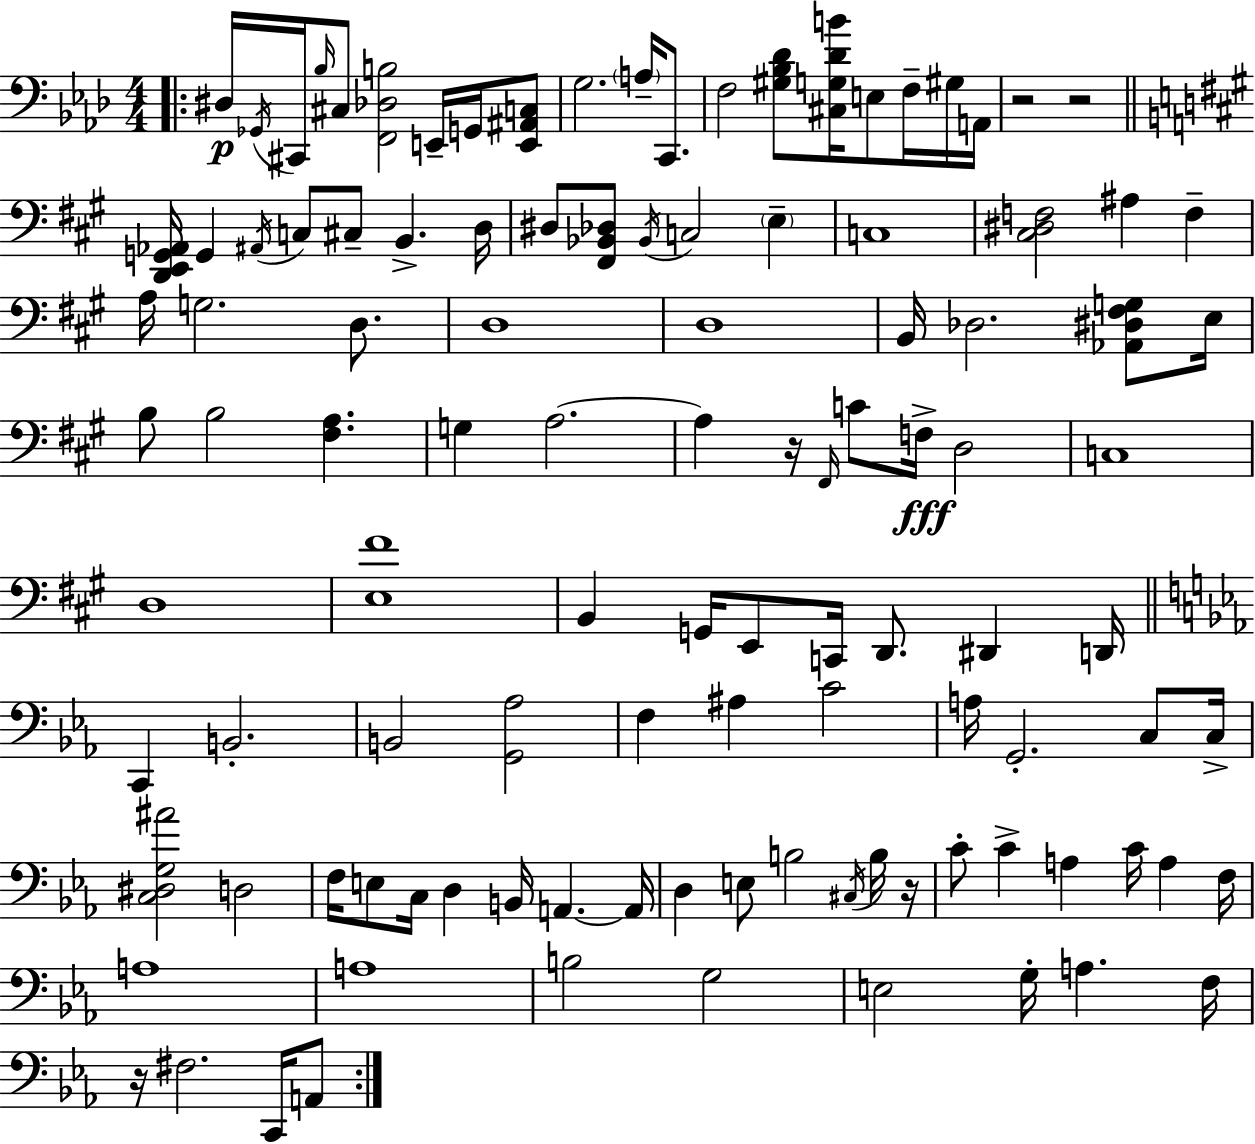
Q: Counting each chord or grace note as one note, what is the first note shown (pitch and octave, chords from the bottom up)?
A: D#3